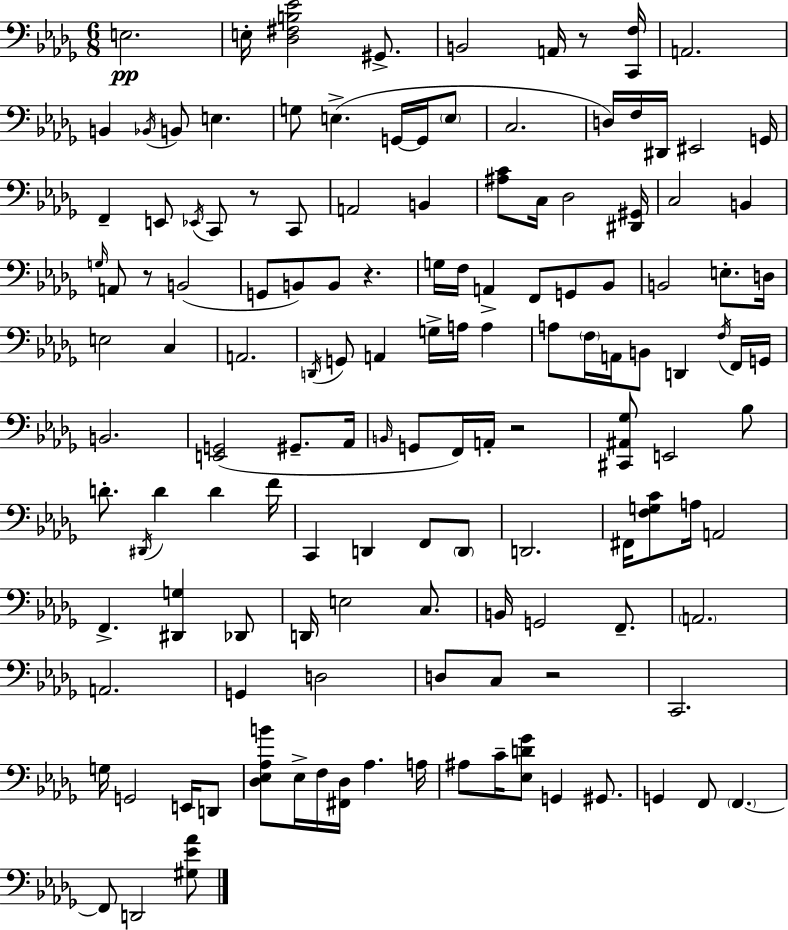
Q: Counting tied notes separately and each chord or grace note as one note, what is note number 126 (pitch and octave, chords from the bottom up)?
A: F2